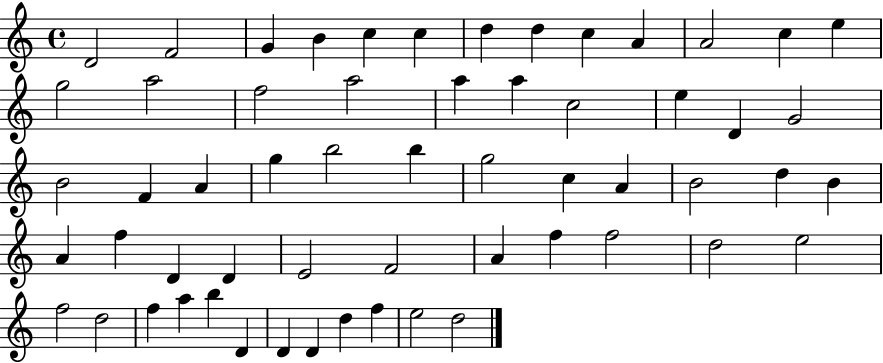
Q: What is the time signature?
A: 4/4